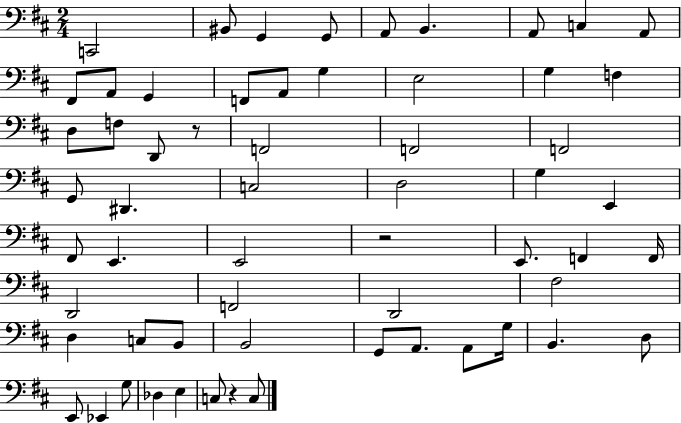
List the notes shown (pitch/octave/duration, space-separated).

C2/h B#2/e G2/q G2/e A2/e B2/q. A2/e C3/q A2/e F#2/e A2/e G2/q F2/e A2/e G3/q E3/h G3/q F3/q D3/e F3/e D2/e R/e F2/h F2/h F2/h G2/e D#2/q. C3/h D3/h G3/q E2/q F#2/e E2/q. E2/h R/h E2/e. F2/q F2/s D2/h F2/h D2/h F#3/h D3/q C3/e B2/e B2/h G2/e A2/e. A2/e G3/s B2/q. D3/e E2/e Eb2/q G3/e Db3/q E3/q C3/e R/q C3/e